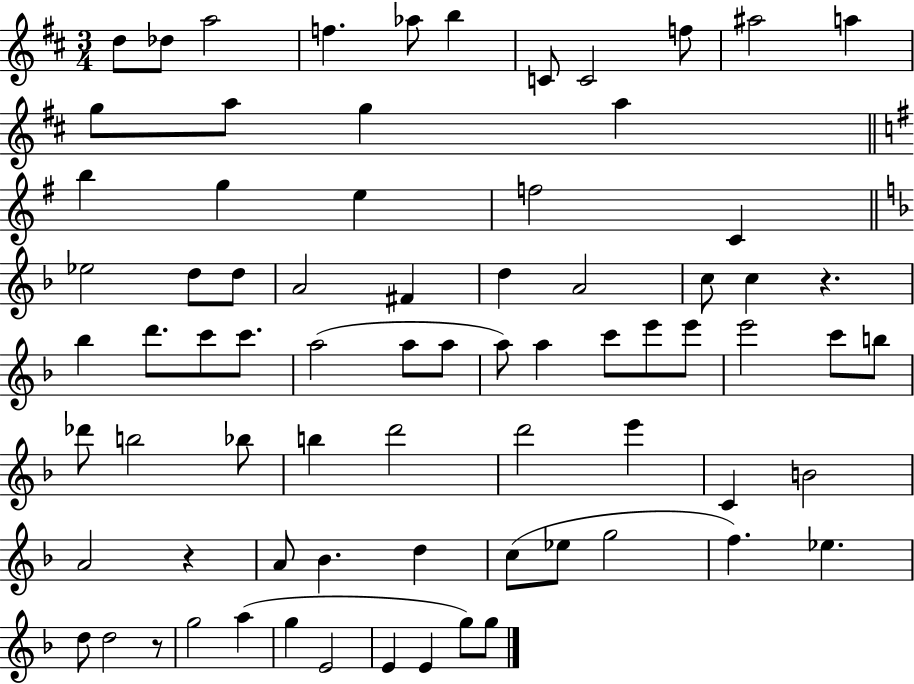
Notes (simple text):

D5/e Db5/e A5/h F5/q. Ab5/e B5/q C4/e C4/h F5/e A#5/h A5/q G5/e A5/e G5/q A5/q B5/q G5/q E5/q F5/h C4/q Eb5/h D5/e D5/e A4/h F#4/q D5/q A4/h C5/e C5/q R/q. Bb5/q D6/e. C6/e C6/e. A5/h A5/e A5/e A5/e A5/q C6/e E6/e E6/e E6/h C6/e B5/e Db6/e B5/h Bb5/e B5/q D6/h D6/h E6/q C4/q B4/h A4/h R/q A4/e Bb4/q. D5/q C5/e Eb5/e G5/h F5/q. Eb5/q. D5/e D5/h R/e G5/h A5/q G5/q E4/h E4/q E4/q G5/e G5/e